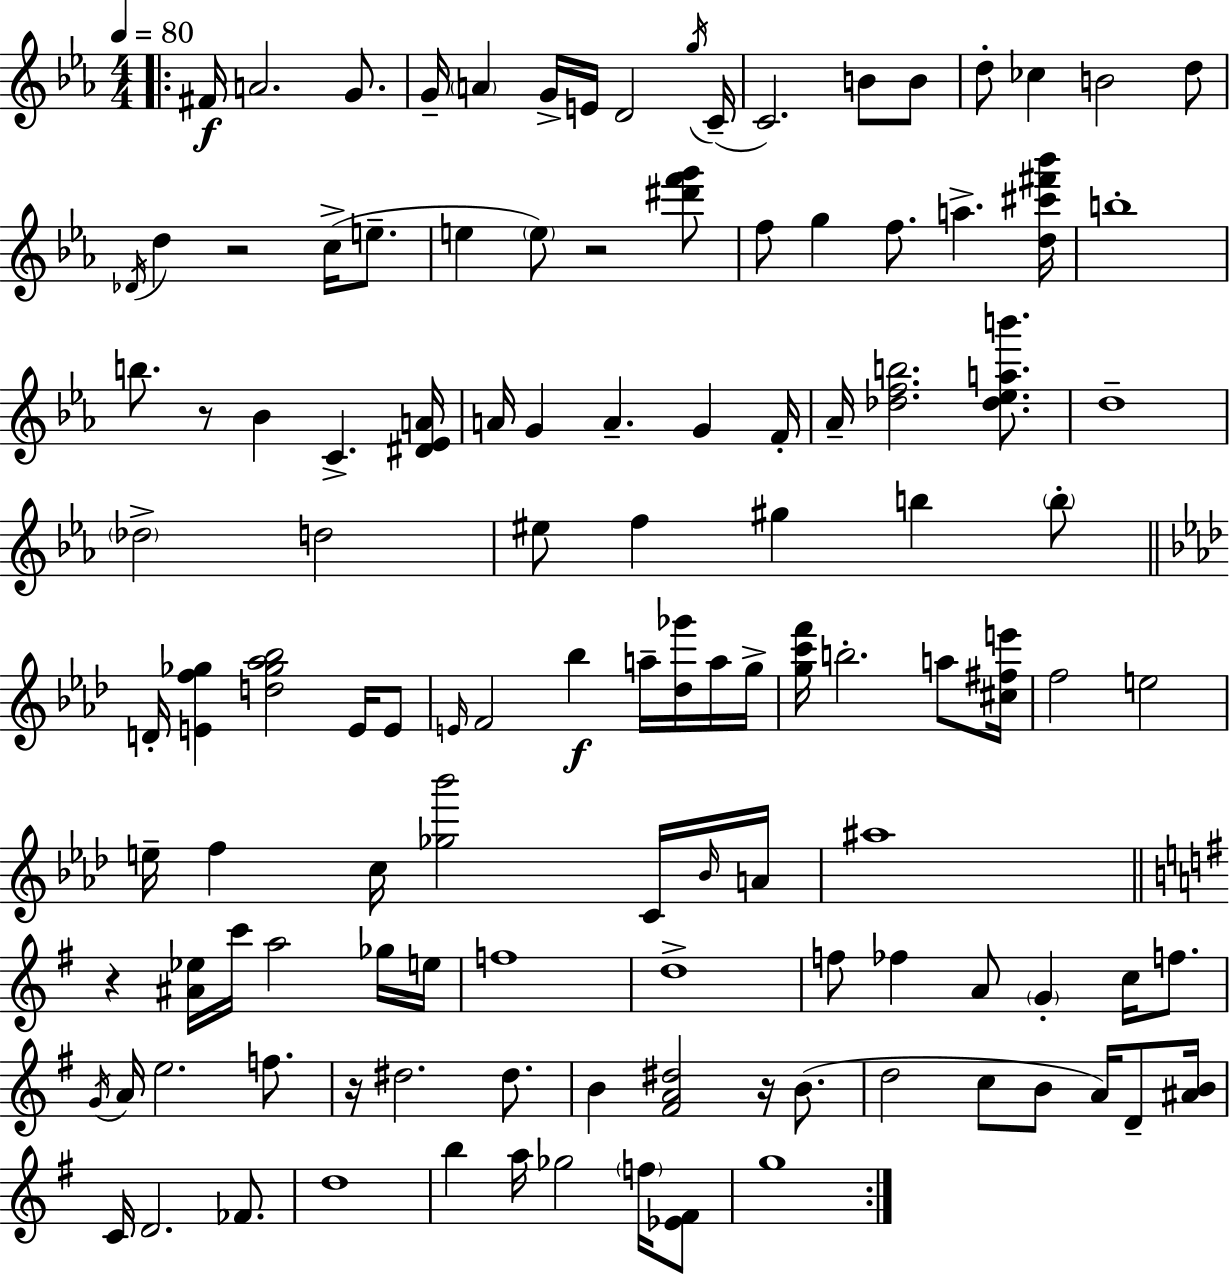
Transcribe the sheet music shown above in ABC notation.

X:1
T:
M:4/4
L:1/8
Q:1/4=80
K:Eb
|: !f!^F/2 =A6 G3/2 | !tenuto!G/2 =A2 !accent!G/2 =E/2 D4 {/g/2} (!tenuto!C/2 | C6) =B =B | .d _c2 =B4 d |
{/_D/2} =d2 z4 (!accent!c/2 !tenuto!=e3/2 | =e2 =e) z4 [^d'f'g'] | f g2 f3/2 !accent!=a3 [d^c'^f'b']/2 | .=b8 |
=b3/2 z _B2 !accent!C3 [^DE=A]/2 | =A/2 G2 !tenuto!=A3 G2 .F/2 | !tenuto!A/2 [_df=b]6 [_de=a=b']3/2 | !tenuto!d8 |
!accent!_d4 =d4 | ^e f2 ^g2 =b2 .=b ||
K:Fm
.=D/2 [=Ef_g]2 [=d_gab]4 =E/2 =E | {=E/2} F4 !f!b2 !tenuto!=a/2 [d_g']/2 =a/2 !accent!=g/2 | [gc'f']/2 .=b6 =a [^c^f=e']/2 | f4 =e4 |
!tenuto!=e/2 f2 c/2 [_gb']4 C/2 {B/2} =A/2 | ^a8 ||
K:G
z2 [^A_e]/2 c'/2 =a4 _g/2 =e/2 | =f8 | !accent!d8 | =f _f2 A .G2 c/2 =f3/2 |
{/G/2} A/2 e6 =f3/2 | z/2 ^d6 ^d3/2 | B2 [FA^d]4 z/2 (B3/2 | d4 c B A/2) !tenuto!D [^AB]/2 |
C/2 D6 _F3/2 | d8 | b2 a/2 _g4 =f/2 [_E^F] | g8 :|